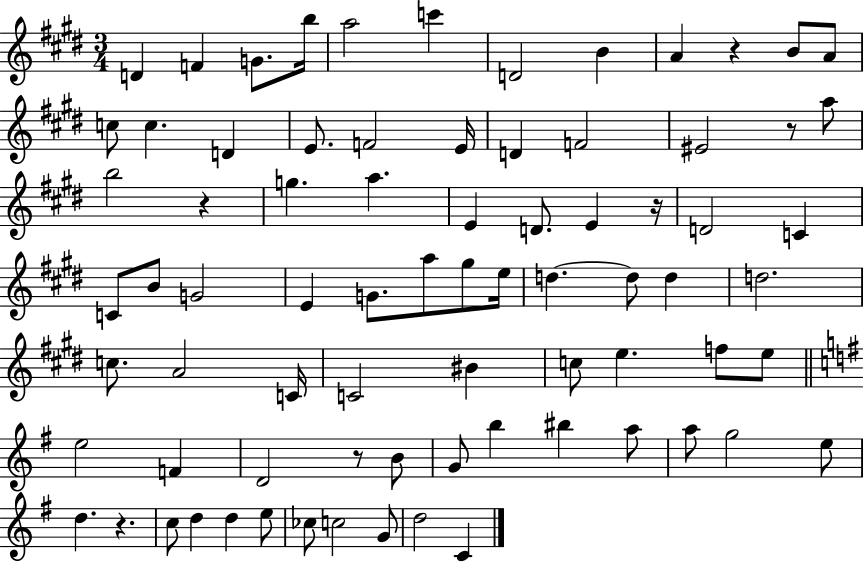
{
  \clef treble
  \numericTimeSignature
  \time 3/4
  \key e \major
  d'4 f'4 g'8. b''16 | a''2 c'''4 | d'2 b'4 | a'4 r4 b'8 a'8 | \break c''8 c''4. d'4 | e'8. f'2 e'16 | d'4 f'2 | eis'2 r8 a''8 | \break b''2 r4 | g''4. a''4. | e'4 d'8. e'4 r16 | d'2 c'4 | \break c'8 b'8 g'2 | e'4 g'8. a''8 gis''8 e''16 | d''4.~ d''8 d''4 | d''2. | \break c''8. a'2 c'16 | c'2 bis'4 | c''8 e''4. f''8 e''8 | \bar "||" \break \key e \minor e''2 f'4 | d'2 r8 b'8 | g'8 b''4 bis''4 a''8 | a''8 g''2 e''8 | \break d''4. r4. | c''8 d''4 d''4 e''8 | ces''8 c''2 g'8 | d''2 c'4 | \break \bar "|."
}